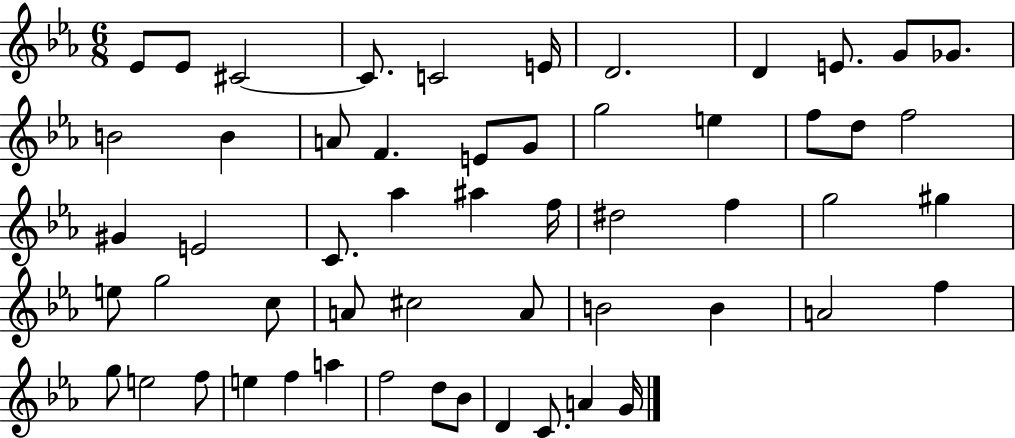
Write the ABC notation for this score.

X:1
T:
M:6/8
L:1/8
K:Eb
E E ^C4- | ^C3/2 =C4 =E/2 | D6 | D2 =E3/2 G _G3/2 |
=B4 =B2 | =A F3 =E G | g4 =e2 | f d f4 |
^G2 =E4 | C3/2 a2 ^a2 f/2 | ^d4 f2 | g4 ^g2 |
=e g4 c | =A ^c4 =A | =B4 =B2 | =A4 f2 |
g =e4 f | =e2 f2 =a2 | f4 d B | D2 C3/2 =A2 G/2 |]